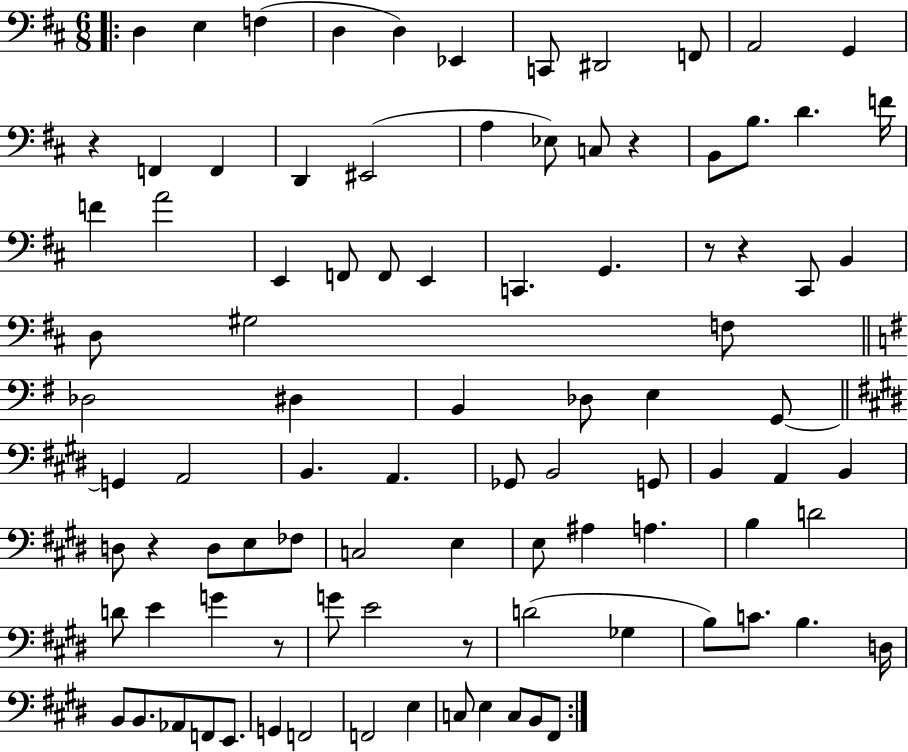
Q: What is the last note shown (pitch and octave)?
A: F#2